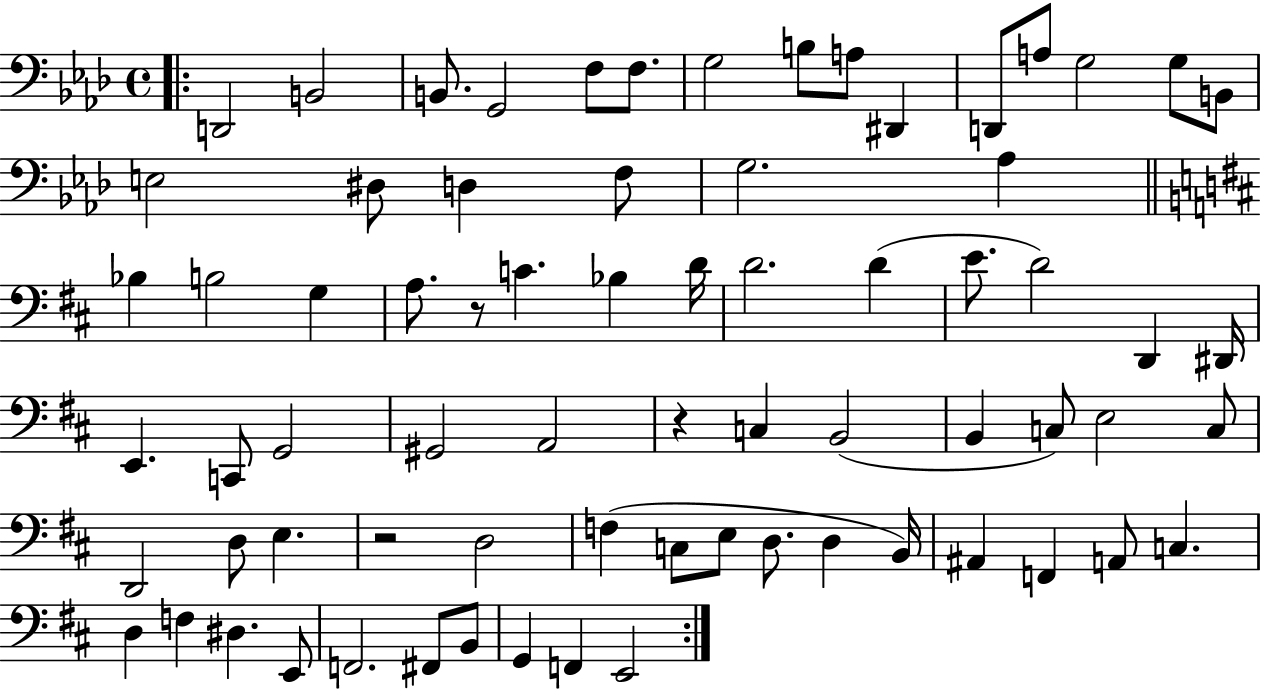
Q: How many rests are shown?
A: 3